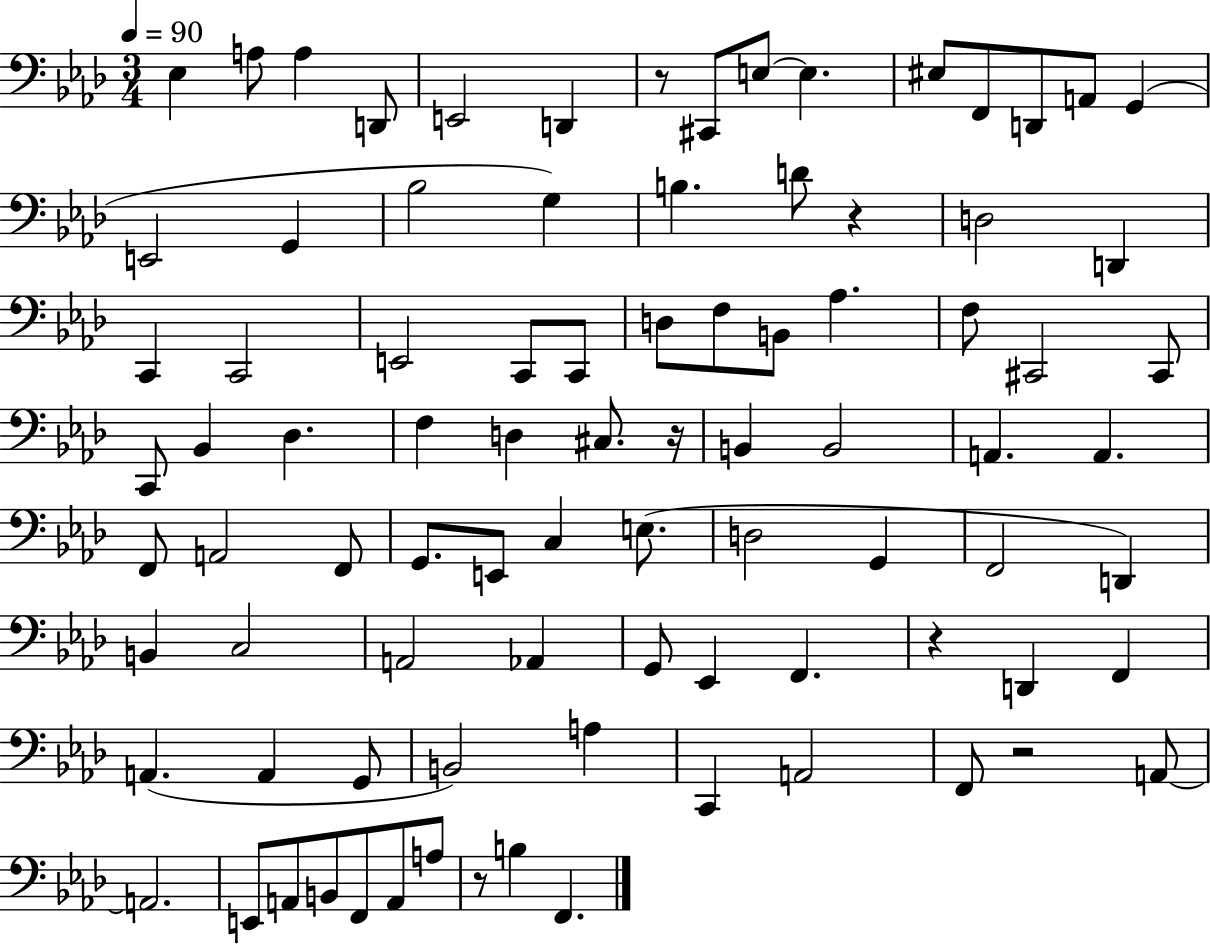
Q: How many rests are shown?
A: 6